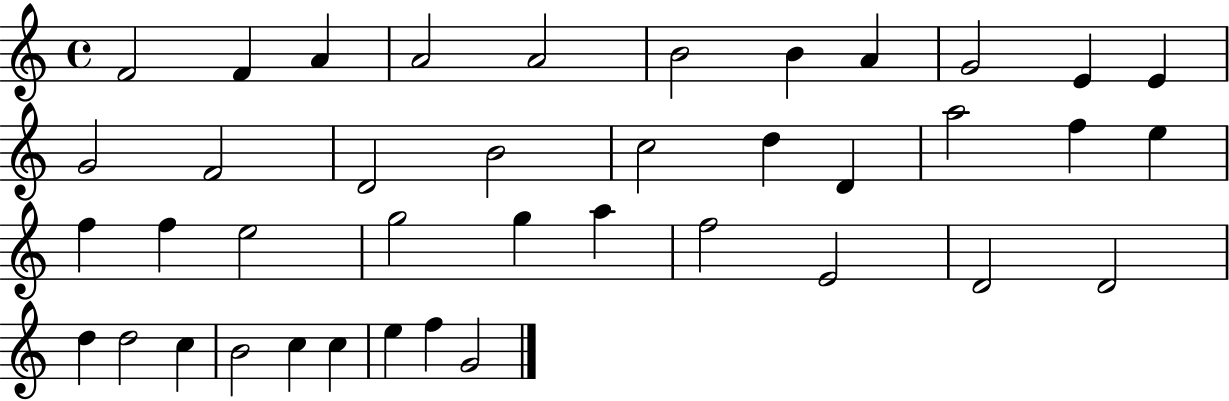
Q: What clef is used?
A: treble